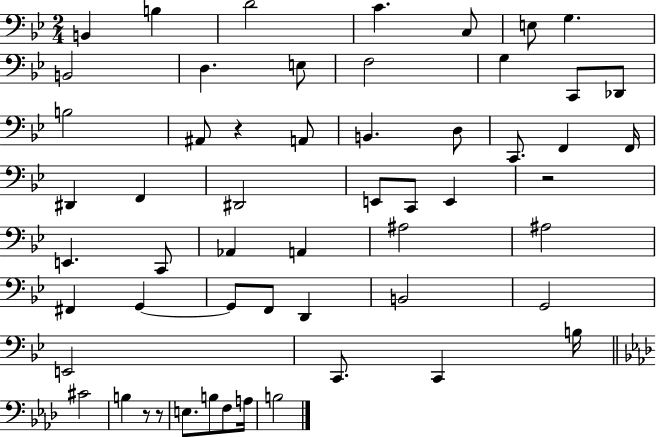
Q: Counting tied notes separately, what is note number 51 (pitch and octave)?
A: A3